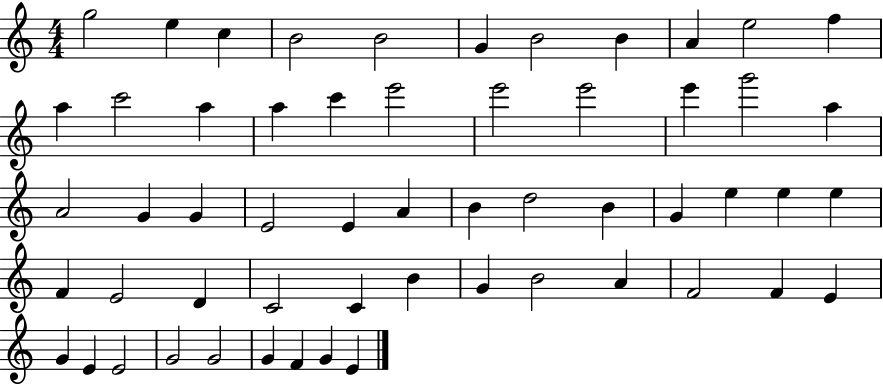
G5/h E5/q C5/q B4/h B4/h G4/q B4/h B4/q A4/q E5/h F5/q A5/q C6/h A5/q A5/q C6/q E6/h E6/h E6/h E6/q G6/h A5/q A4/h G4/q G4/q E4/h E4/q A4/q B4/q D5/h B4/q G4/q E5/q E5/q E5/q F4/q E4/h D4/q C4/h C4/q B4/q G4/q B4/h A4/q F4/h F4/q E4/q G4/q E4/q E4/h G4/h G4/h G4/q F4/q G4/q E4/q